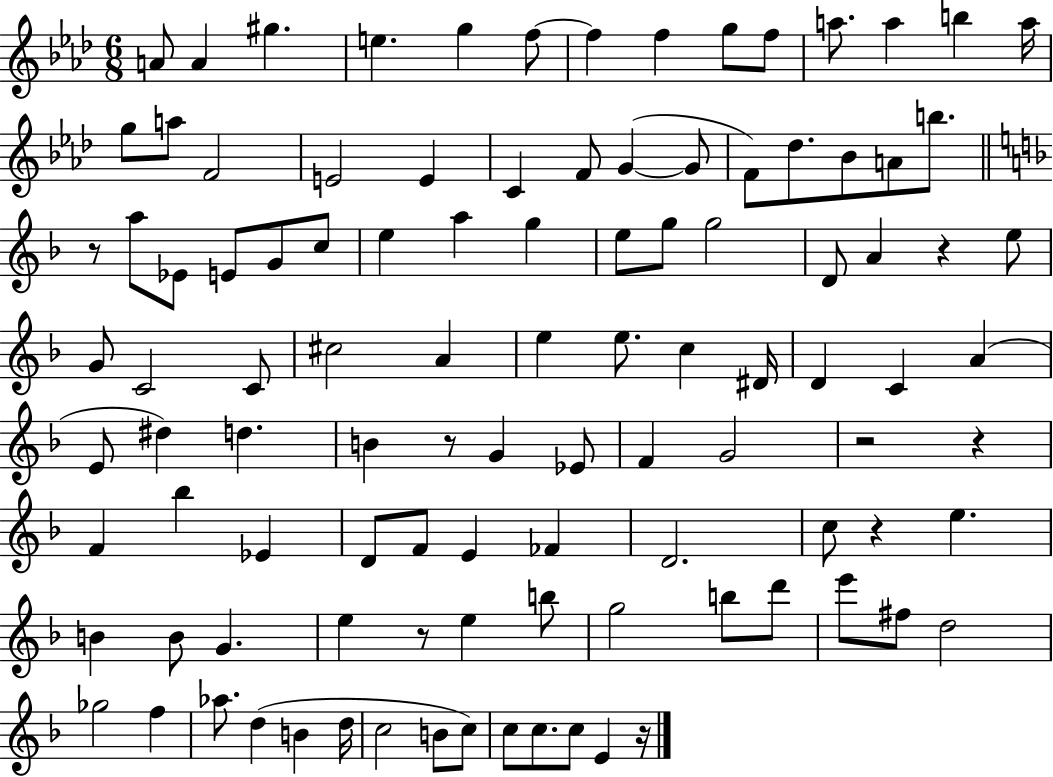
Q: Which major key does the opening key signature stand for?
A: Ab major